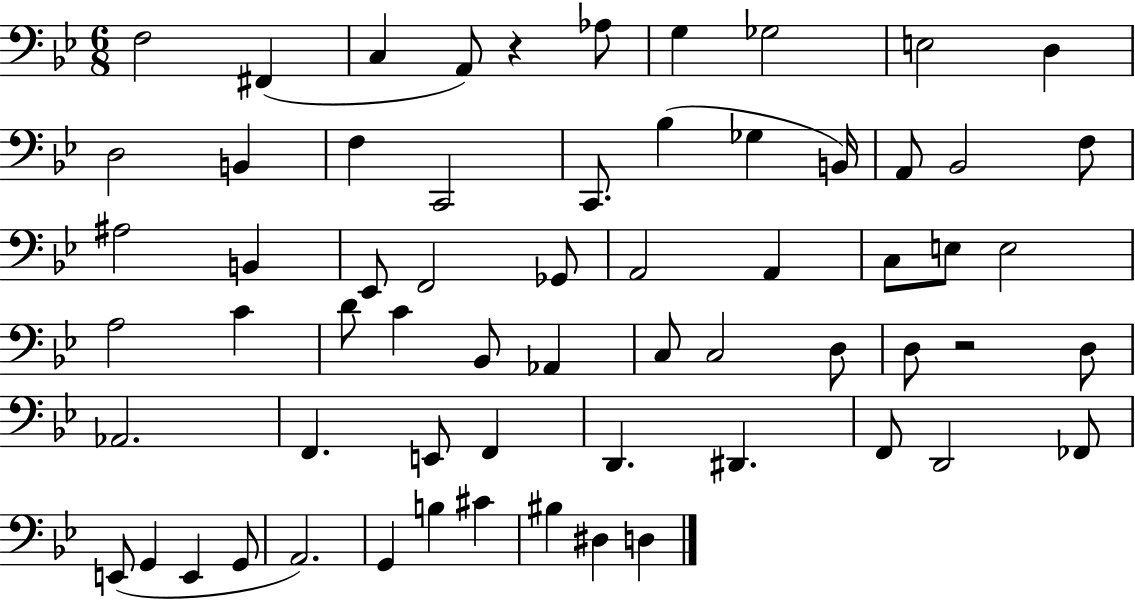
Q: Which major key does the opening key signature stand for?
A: Bb major